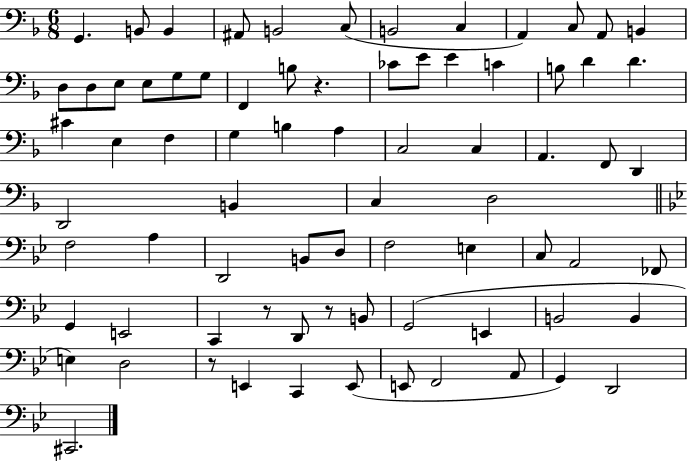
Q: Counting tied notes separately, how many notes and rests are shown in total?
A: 76